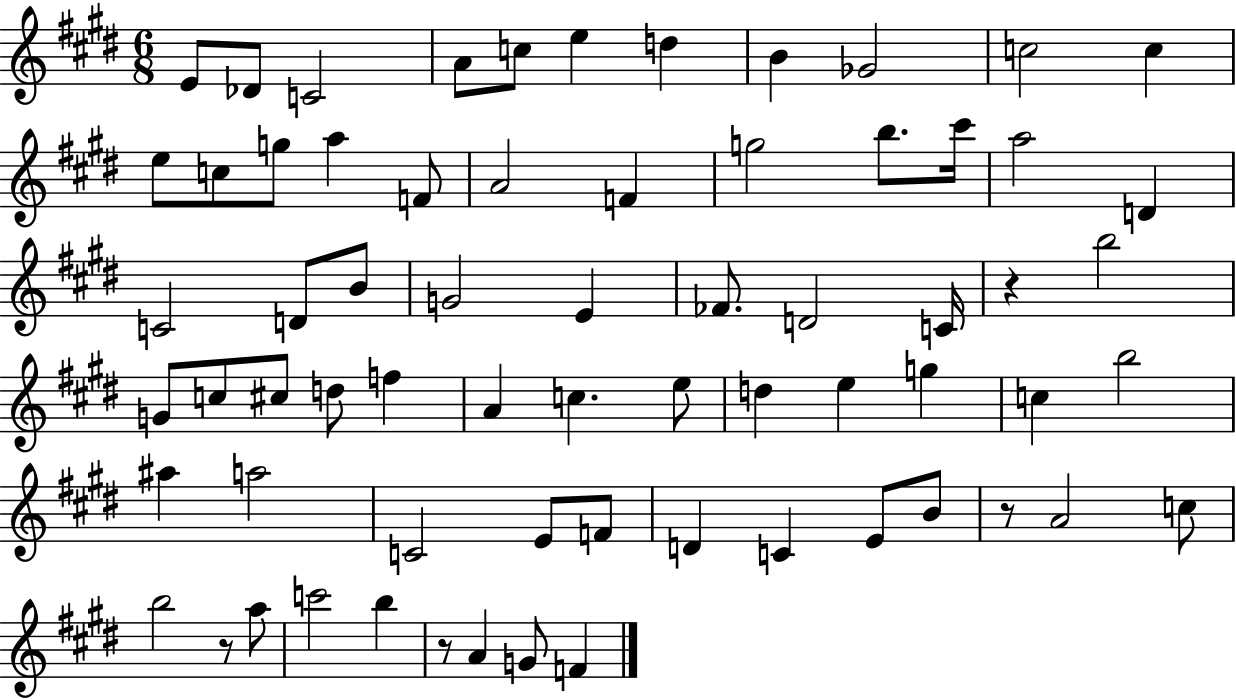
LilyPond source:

{
  \clef treble
  \numericTimeSignature
  \time 6/8
  \key e \major
  e'8 des'8 c'2 | a'8 c''8 e''4 d''4 | b'4 ges'2 | c''2 c''4 | \break e''8 c''8 g''8 a''4 f'8 | a'2 f'4 | g''2 b''8. cis'''16 | a''2 d'4 | \break c'2 d'8 b'8 | g'2 e'4 | fes'8. d'2 c'16 | r4 b''2 | \break g'8 c''8 cis''8 d''8 f''4 | a'4 c''4. e''8 | d''4 e''4 g''4 | c''4 b''2 | \break ais''4 a''2 | c'2 e'8 f'8 | d'4 c'4 e'8 b'8 | r8 a'2 c''8 | \break b''2 r8 a''8 | c'''2 b''4 | r8 a'4 g'8 f'4 | \bar "|."
}